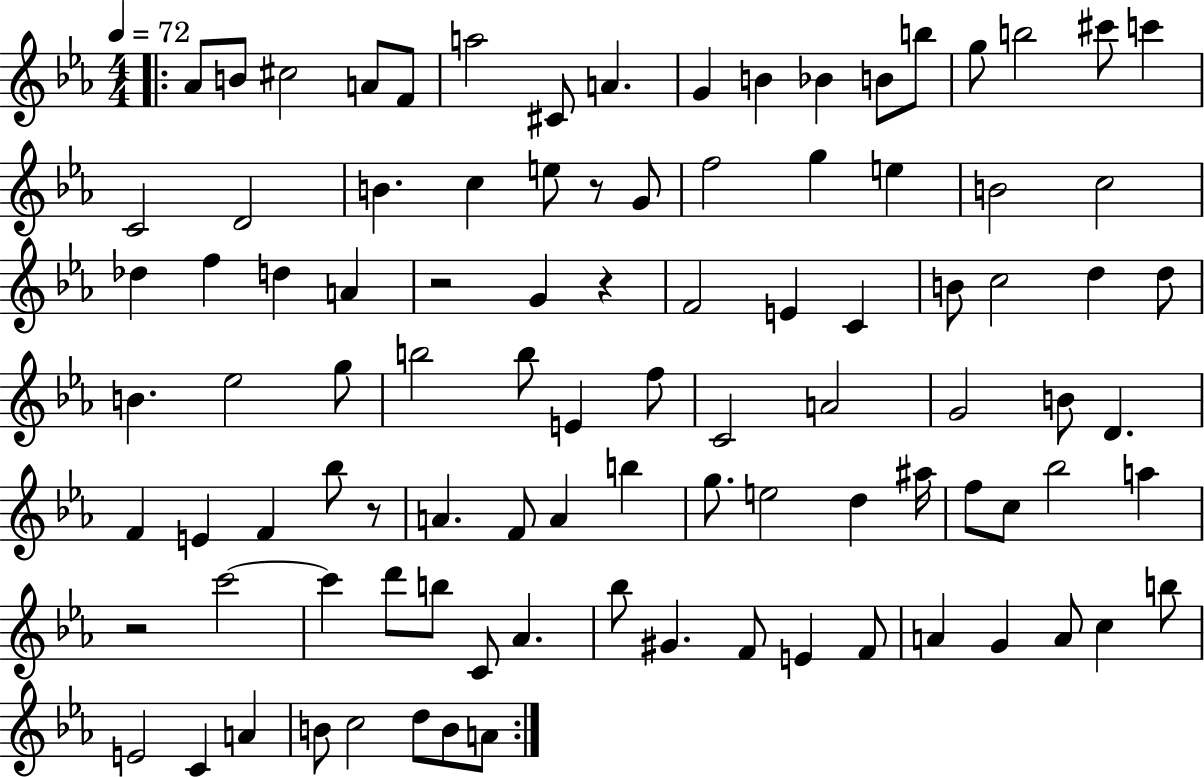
X:1
T:
M:4/4
L:1/8
Q:1/4=72
K:Eb
|: A =B ^c4 =A F | =a4 ^C =A3 | G2 =B2 _B2 =B =b | g =b4 ^c' =c'2 |
C4 D4 | =B3 c2 =e z G | f4 g2 =e2 | =B4 c4 |
_d2 f2 =d2 =A2 | z4 G2 z2 | F4 =E2 C2 | =B c4 d2 d |
=B3 e4 g | =b4 =b =E2 f | C4 =A4 | G4 =B D3 |
F2 =E2 F2 b z | =A3 F =A2 =b2 | g3/2 =e4 d2 ^a/2 | f c b4 =a2 |
z4 c'4- | c'2 d' =b C A3 | b ^G3 F =E2 F | =A2 G2 =A c2 =b |
=E4 C2 =A2 | =B c4 d =B =A :|